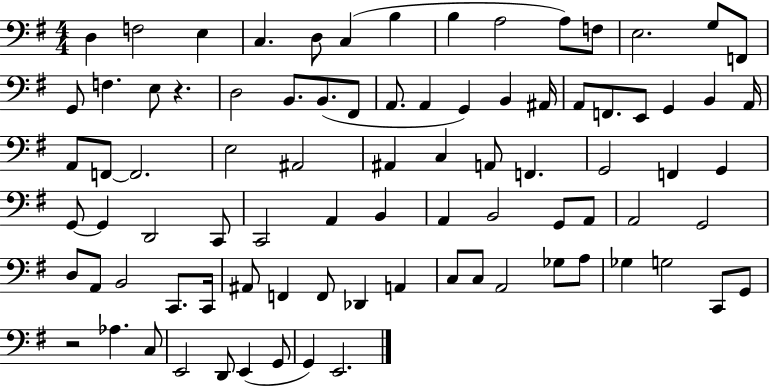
D3/q F3/h E3/q C3/q. D3/e C3/q B3/q B3/q A3/h A3/e F3/e E3/h. G3/e F2/e G2/e F3/q. E3/e R/q. D3/h B2/e. B2/e. F#2/e A2/e. A2/q G2/q B2/q A#2/s A2/e F2/e. E2/e G2/q B2/q A2/s A2/e F2/e F2/h. E3/h A#2/h A#2/q C3/q A2/e F2/q. G2/h F2/q G2/q G2/e G2/q D2/h C2/e C2/h A2/q B2/q A2/q B2/h G2/e A2/e A2/h G2/h D3/e A2/e B2/h C2/e. C2/s A#2/e F2/q F2/e Db2/q A2/q C3/e C3/e A2/h Gb3/e A3/e Gb3/q G3/h C2/e G2/e R/h Ab3/q. C3/e E2/h D2/e E2/q G2/e G2/q E2/h.